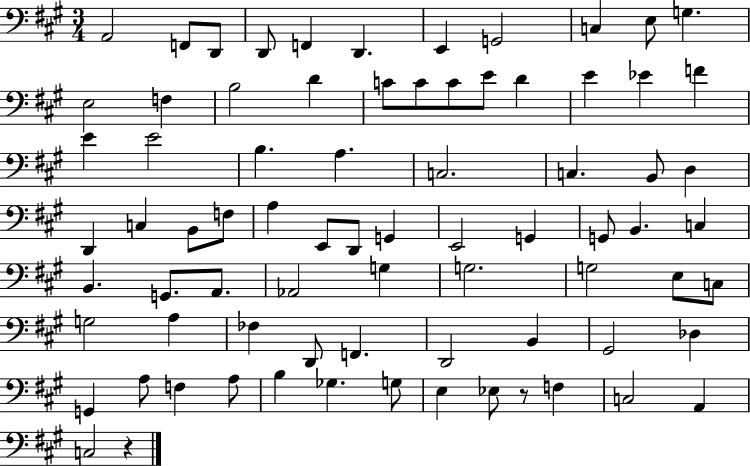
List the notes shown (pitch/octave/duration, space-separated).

A2/h F2/e D2/e D2/e F2/q D2/q. E2/q G2/h C3/q E3/e G3/q. E3/h F3/q B3/h D4/q C4/e C4/e C4/e E4/e D4/q E4/q Eb4/q F4/q E4/q E4/h B3/q. A3/q. C3/h. C3/q. B2/e D3/q D2/q C3/q B2/e F3/e A3/q E2/e D2/e G2/q E2/h G2/q G2/e B2/q. C3/q B2/q. G2/e. A2/e. Ab2/h G3/q G3/h. G3/h E3/e C3/e G3/h A3/q Fb3/q D2/e F2/q. D2/h B2/q G#2/h Db3/q G2/q A3/e F3/q A3/e B3/q Gb3/q. G3/e E3/q Eb3/e R/e F3/q C3/h A2/q C3/h R/q